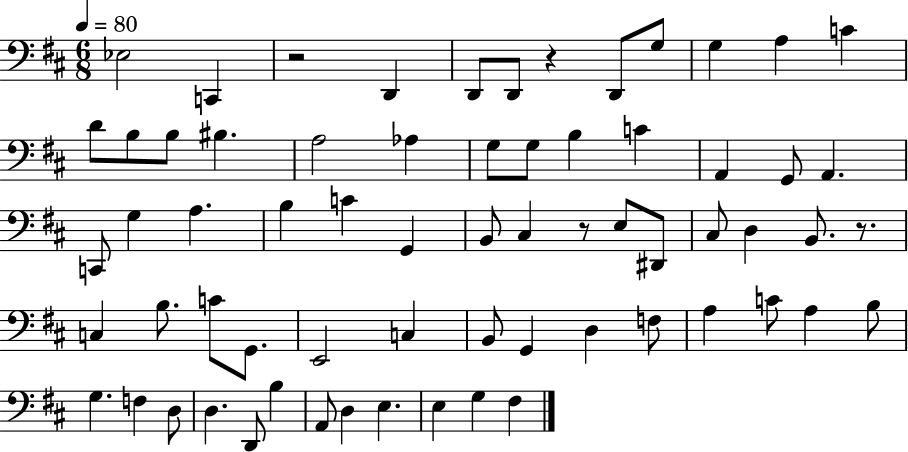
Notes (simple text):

Eb3/h C2/q R/h D2/q D2/e D2/e R/q D2/e G3/e G3/q A3/q C4/q D4/e B3/e B3/e B#3/q. A3/h Ab3/q G3/e G3/e B3/q C4/q A2/q G2/e A2/q. C2/e G3/q A3/q. B3/q C4/q G2/q B2/e C#3/q R/e E3/e D#2/e C#3/e D3/q B2/e. R/e. C3/q B3/e. C4/e G2/e. E2/h C3/q B2/e G2/q D3/q F3/e A3/q C4/e A3/q B3/e G3/q. F3/q D3/e D3/q. D2/e B3/q A2/e D3/q E3/q. E3/q G3/q F#3/q